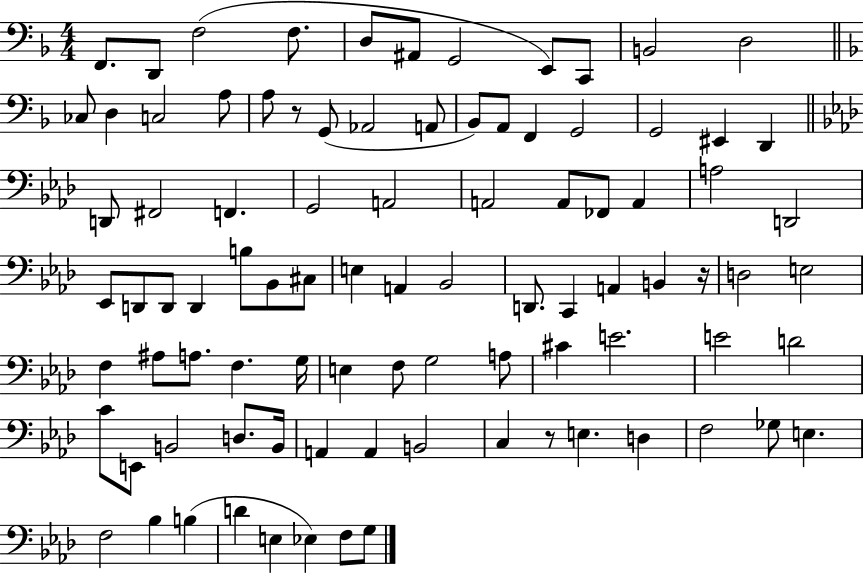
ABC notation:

X:1
T:
M:4/4
L:1/8
K:F clef=bass
F,,3/2 D,, (F,4 F,3/2 | D, ^A,, G,,4 E,,) C,, | =B,,4 D,4 ||
K:Dm clef=bass
_C, D,2 =C,4 A, | A, z (G,, _A,,4 =A,, | B,,) A,, F,,2 G,,4 | G,,4 ^E,,2 D,,2 ||
K:Ab clef=bass
=D,, ^F,,4 =F,,3 | G,,4 =A,,4 | =A,,4 =A,, _F,, =A,,2 | =A,4 =D,,4 |
E,, =D,, =D,, =D,,2 =B, _B,, ^C, | =E,2 =A,,2 B,,4 | =D,,3/2 C,,2 =A,,2 =B,,2 z/2 | =D,4 =E,4 |
F,2 ^A, =A,3/2 F,3 G,/2 | =E,2 F, G,4 =A, | ^C2 =E6 | =E4 =D4 |
C =E,, =B,,4 =D,3/2 =B,,/2 | =A,,2 =A,,2 =B,,4 | C,2 z =E,3 =D,2 | F,4 _G, =E,3 |
F,4 B,2 (=B,2 | =D2 =E,2 _E,2) F, G, |]